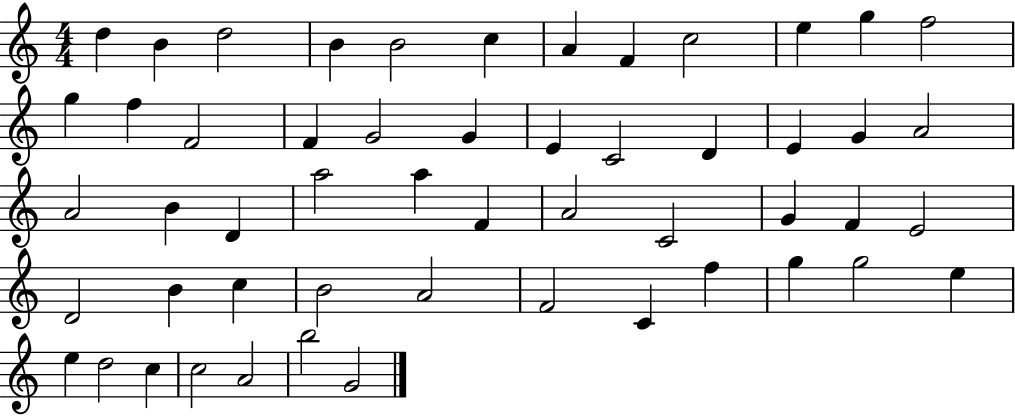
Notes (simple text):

D5/q B4/q D5/h B4/q B4/h C5/q A4/q F4/q C5/h E5/q G5/q F5/h G5/q F5/q F4/h F4/q G4/h G4/q E4/q C4/h D4/q E4/q G4/q A4/h A4/h B4/q D4/q A5/h A5/q F4/q A4/h C4/h G4/q F4/q E4/h D4/h B4/q C5/q B4/h A4/h F4/h C4/q F5/q G5/q G5/h E5/q E5/q D5/h C5/q C5/h A4/h B5/h G4/h